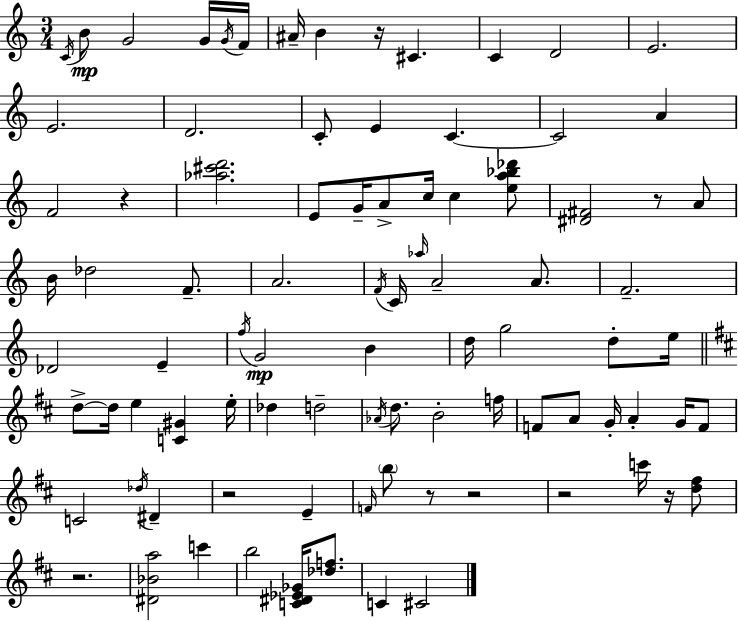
X:1
T:
M:3/4
L:1/8
K:Am
{/C/2} !mp!B G4 G/2 {/G/2} F/2 | !tenuto!^A/2 B2 z/2 ^C3 | C2 D4 | E6 |
E6 | D6 | .C E2 C3- | C4 A2 |
F4 z2 | [_a^c'd']6 | E !tenuto!G/2 !accent!A c/2 c2 [ea_b_d'] | [^D^F]4 z A |
B/2 _d4 !tenuto!F3/2 | A6 | {/F/2} C/2 {_a/2} !tenuto!=A4 =A3/2 | !tenuto!F6 |
_D4 !tenuto!E2 | {/f/2} !mp!G4 B2 | d/2 g4 .d e/2 ||
K:D
!accent!d- d/2 e2 [=C^G]2 .e/2 | _d2 !tenuto!=d4 | {/_A/2} d3/2 .B4 =f/2 | =F A .G/2 .A2 G/2 =F |
=C4 {/_d/2} !tenuto!^D2 | z4 !tenuto!E2 | {=F/2} b z z4 | z4 =c'/2 z/2 [df] |
z6 | [^D_Ba]4 =c'2 | b4 [=C^D_E_G]/2 [_d=f]3/2 | =C2 ^C4 |]